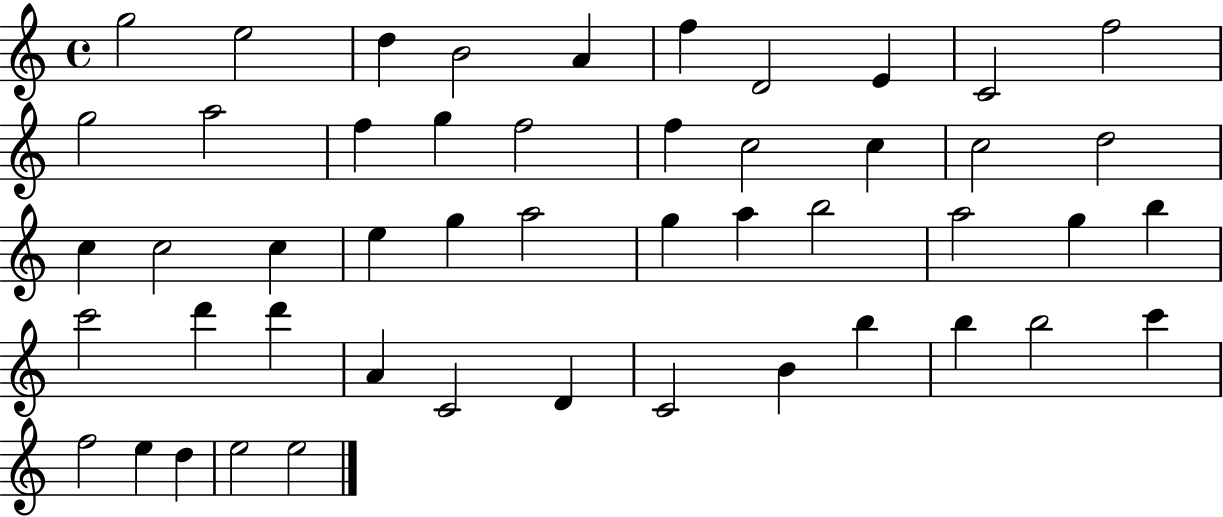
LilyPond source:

{
  \clef treble
  \time 4/4
  \defaultTimeSignature
  \key c \major
  g''2 e''2 | d''4 b'2 a'4 | f''4 d'2 e'4 | c'2 f''2 | \break g''2 a''2 | f''4 g''4 f''2 | f''4 c''2 c''4 | c''2 d''2 | \break c''4 c''2 c''4 | e''4 g''4 a''2 | g''4 a''4 b''2 | a''2 g''4 b''4 | \break c'''2 d'''4 d'''4 | a'4 c'2 d'4 | c'2 b'4 b''4 | b''4 b''2 c'''4 | \break f''2 e''4 d''4 | e''2 e''2 | \bar "|."
}